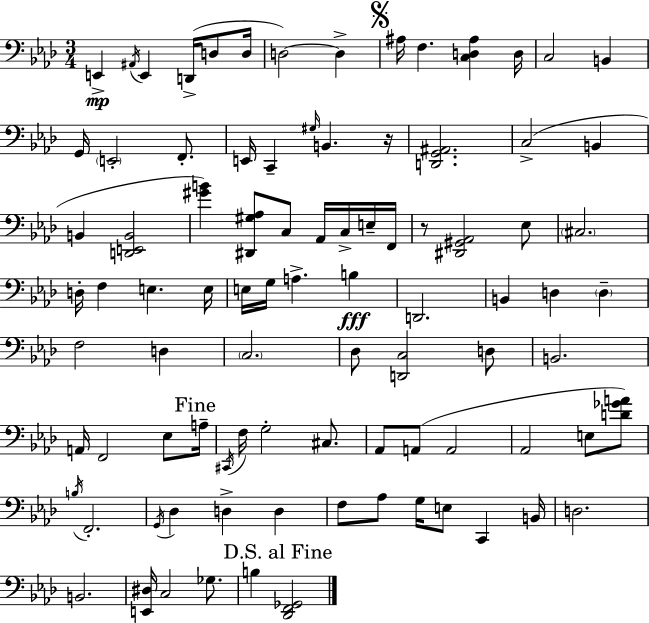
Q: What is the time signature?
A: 3/4